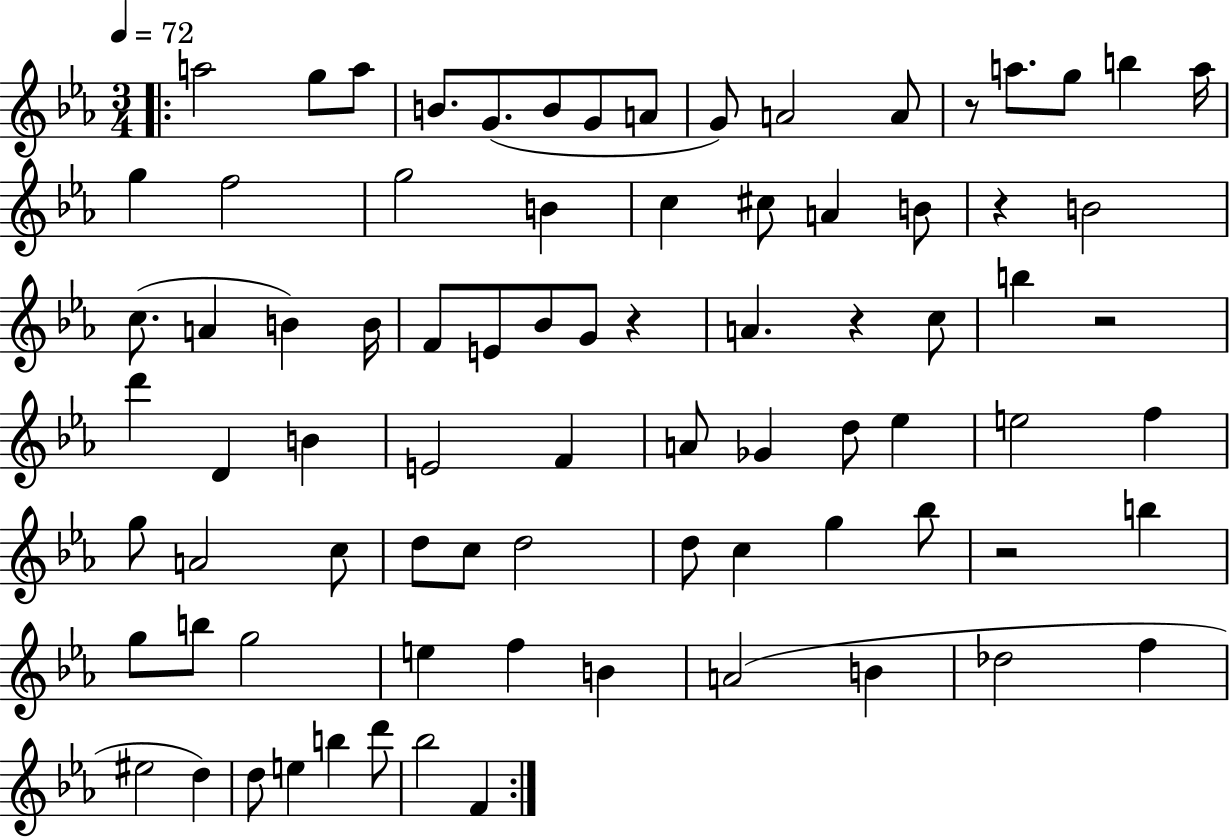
A5/h G5/e A5/e B4/e. G4/e. B4/e G4/e A4/e G4/e A4/h A4/e R/e A5/e. G5/e B5/q A5/s G5/q F5/h G5/h B4/q C5/q C#5/e A4/q B4/e R/q B4/h C5/e. A4/q B4/q B4/s F4/e E4/e Bb4/e G4/e R/q A4/q. R/q C5/e B5/q R/h D6/q D4/q B4/q E4/h F4/q A4/e Gb4/q D5/e Eb5/q E5/h F5/q G5/e A4/h C5/e D5/e C5/e D5/h D5/e C5/q G5/q Bb5/e R/h B5/q G5/e B5/e G5/h E5/q F5/q B4/q A4/h B4/q Db5/h F5/q E#5/h D5/q D5/e E5/q B5/q D6/e Bb5/h F4/q